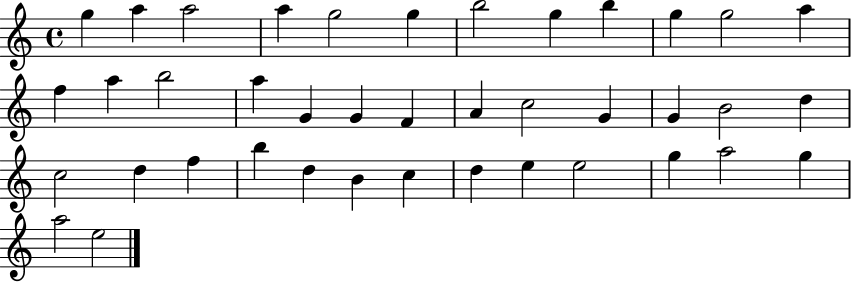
X:1
T:
M:C
L:1/8
K:C
g2 a2 a4 | a2 g4 g2 | b4 g2 b2 | g2 g4 a2 |
f2 a2 b4 | a2 G2 G2 F2 | A2 c4 G2 | G2 B4 d2 |
c4 d2 f2 | b2 d2 B2 c2 | d2 e2 e4 | g2 a4 g2 |
a4 e4 |]